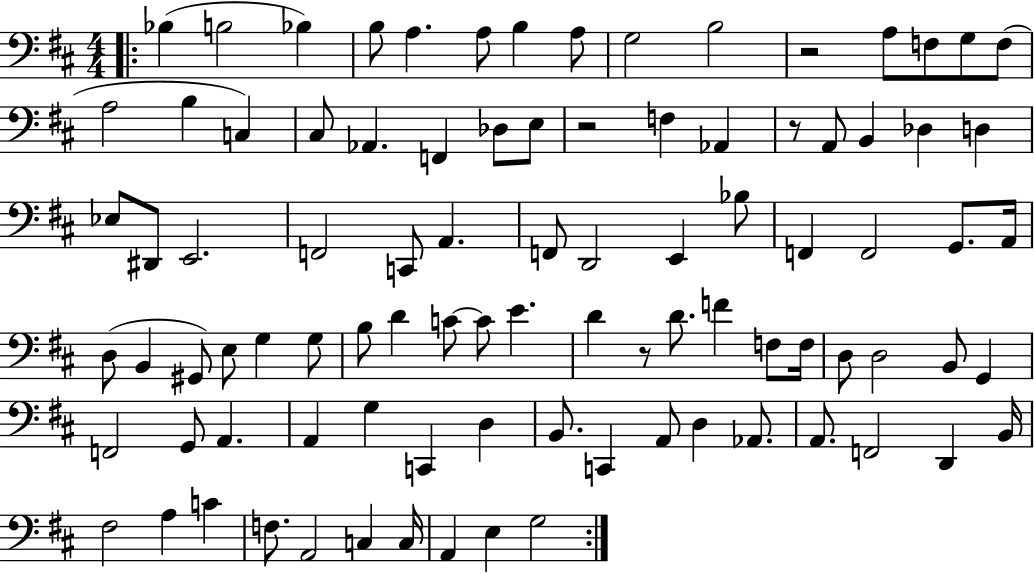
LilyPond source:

{
  \clef bass
  \numericTimeSignature
  \time 4/4
  \key d \major
  \repeat volta 2 { \bar ".|:" bes4( b2 bes4) | b8 a4. a8 b4 a8 | g2 b2 | r2 a8 f8 g8 f8( | \break a2 b4 c4) | cis8 aes,4. f,4 des8 e8 | r2 f4 aes,4 | r8 a,8 b,4 des4 d4 | \break ees8 dis,8 e,2. | f,2 c,8 a,4. | f,8 d,2 e,4 bes8 | f,4 f,2 g,8. a,16 | \break d8( b,4 gis,8) e8 g4 g8 | b8 d'4 c'8~ c'8 e'4. | d'4 r8 d'8. f'4 f8 f16 | d8 d2 b,8 g,4 | \break f,2 g,8 a,4. | a,4 g4 c,4 d4 | b,8. c,4 a,8 d4 aes,8. | a,8. f,2 d,4 b,16 | \break fis2 a4 c'4 | f8. a,2 c4 c16 | a,4 e4 g2 | }
}